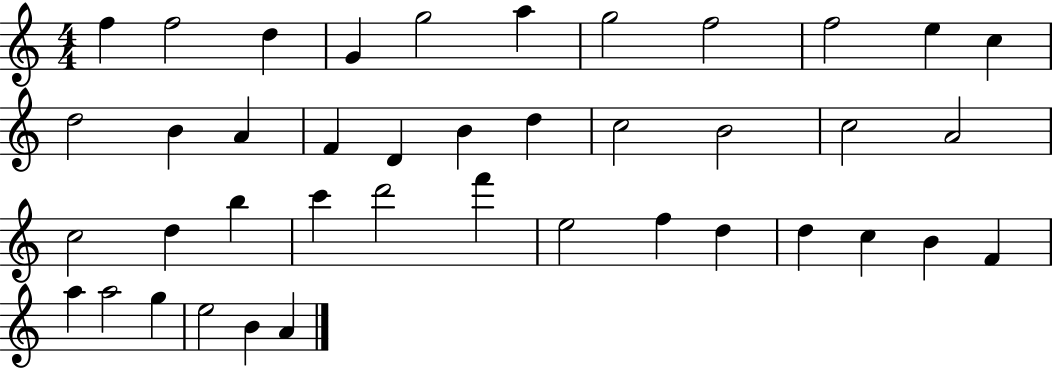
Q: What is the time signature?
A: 4/4